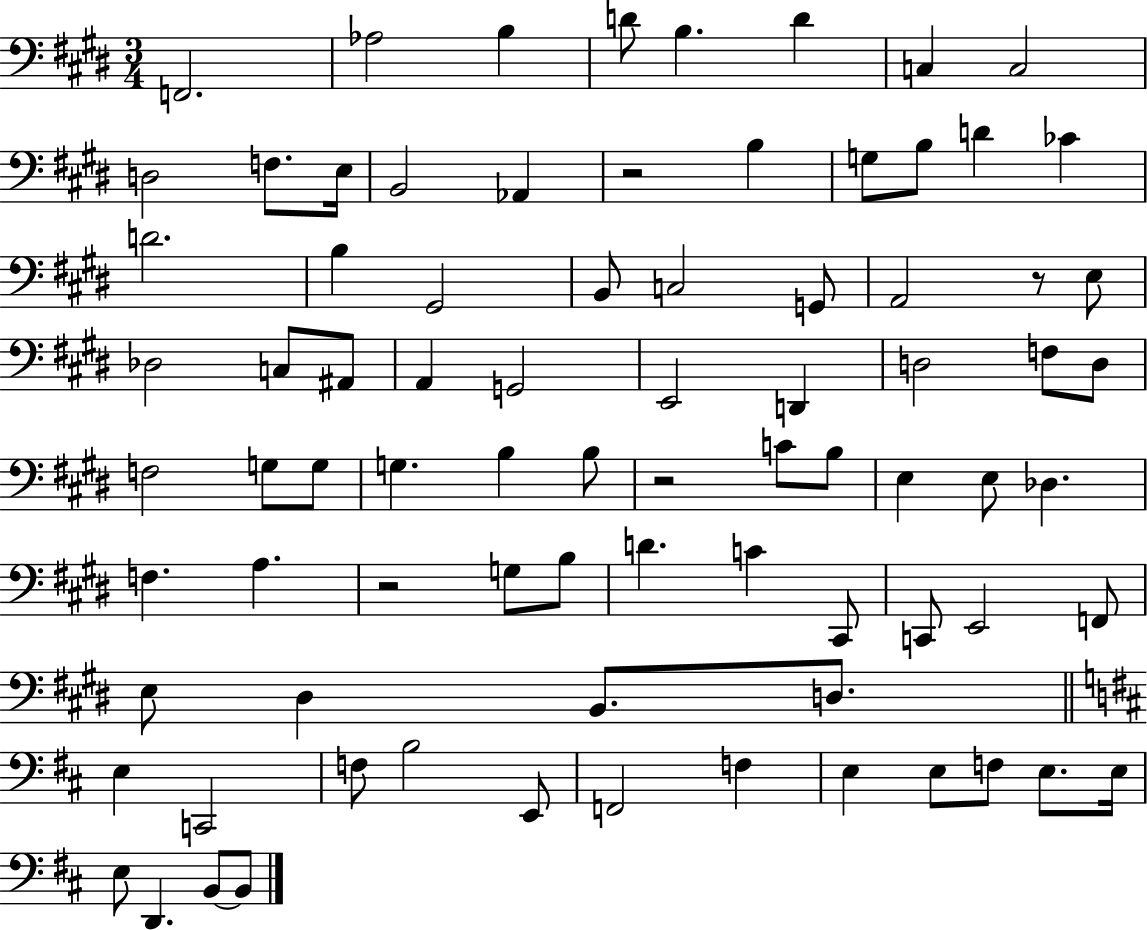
F2/h. Ab3/h B3/q D4/e B3/q. D4/q C3/q C3/h D3/h F3/e. E3/s B2/h Ab2/q R/h B3/q G3/e B3/e D4/q Cb4/q D4/h. B3/q G#2/h B2/e C3/h G2/e A2/h R/e E3/e Db3/h C3/e A#2/e A2/q G2/h E2/h D2/q D3/h F3/e D3/e F3/h G3/e G3/e G3/q. B3/q B3/e R/h C4/e B3/e E3/q E3/e Db3/q. F3/q. A3/q. R/h G3/e B3/e D4/q. C4/q C#2/e C2/e E2/h F2/e E3/e D#3/q B2/e. D3/e. E3/q C2/h F3/e B3/h E2/e F2/h F3/q E3/q E3/e F3/e E3/e. E3/s E3/e D2/q. B2/e B2/e